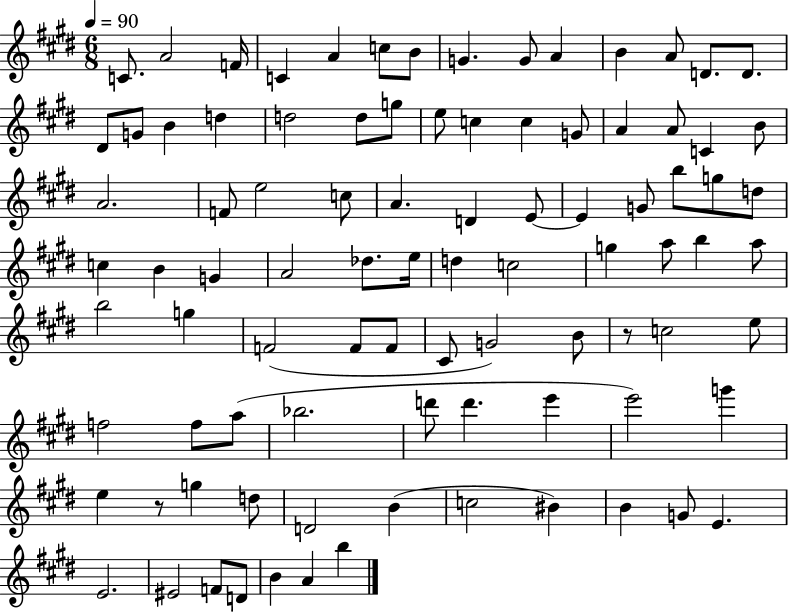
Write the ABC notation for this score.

X:1
T:
M:6/8
L:1/8
Q:1/4=90
K:E
=C3/2 A4 =F/2 | =C2 A2 =c B | =G3 =G A2 | B2 A =D3/2 =D3/2 |
D =G B2 =d2 | =d4 =d =g | e =c2 =c2 =G | A2 A =C2 B |
A6 | =F e4 =c | A3 =D2 E- | E2 =G b =g =d |
=c2 B2 =G2 | A4 _d3/2 e/2 | =d2 =c4 | =g2 a b2 a |
b4 =g2 | (=F4 =F =F | C =G4) B | z =c4 e |
=f4 =f (a | _b6 | =d' =d'3 e'2 | e'4) =g'2 |
e2 z =g2 =d | =D4 (B2 | =c4 ^B2) | B2 =G E3 |
E6 | ^E4 =F =D | B2 A2 b2 |]